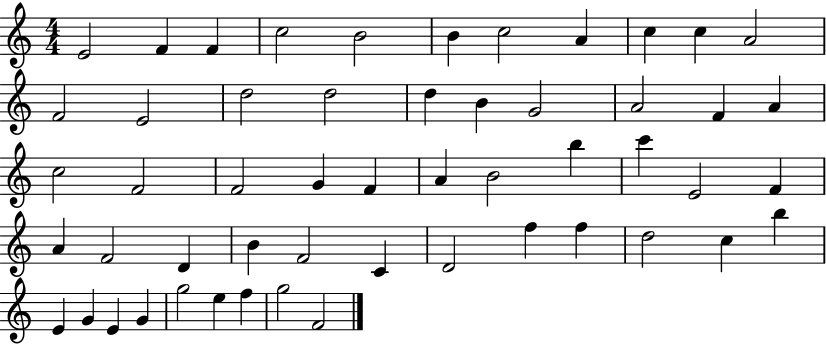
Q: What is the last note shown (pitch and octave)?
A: F4